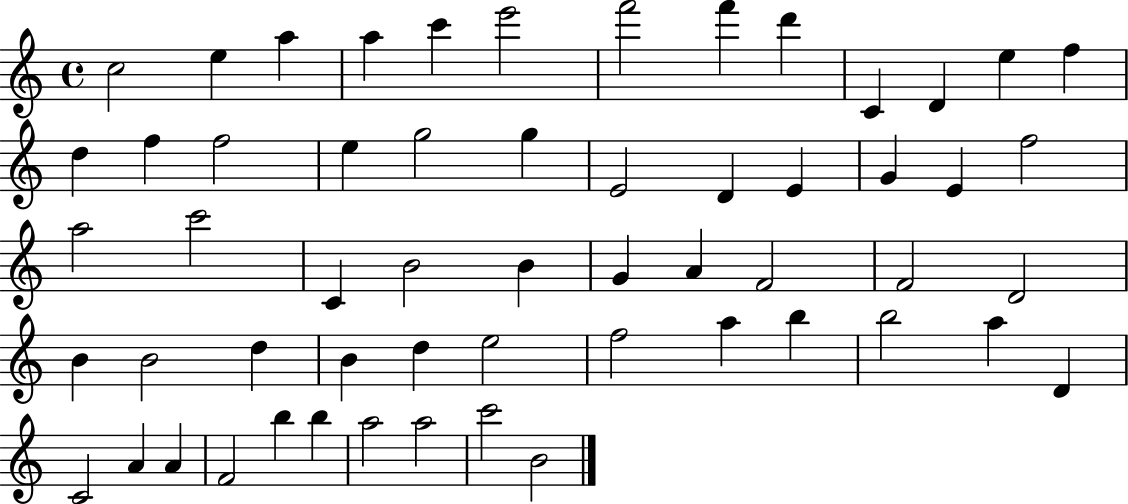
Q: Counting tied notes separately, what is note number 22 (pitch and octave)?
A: E4